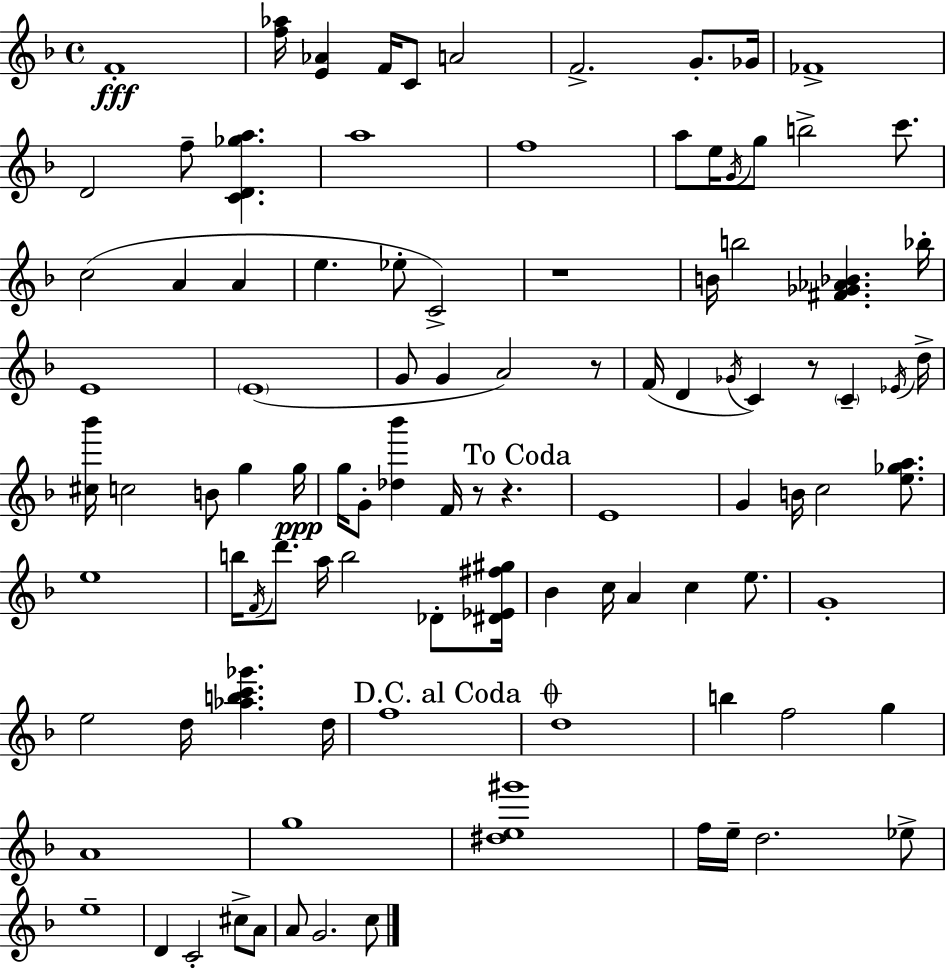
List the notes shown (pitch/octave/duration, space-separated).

F4/w [F5,Ab5]/s [E4,Ab4]/q F4/s C4/e A4/h F4/h. G4/e. Gb4/s Fb4/w D4/h F5/e [C4,D4,Gb5,A5]/q. A5/w F5/w A5/e E5/s {G4/s} G5/e B5/h C6/e. C5/h A4/q A4/q E5/q. Eb5/e C4/h R/w B4/s B5/h [F#4,Gb4,Ab4,Bb4]/q. Bb5/s E4/w E4/w G4/e G4/q A4/h R/e F4/s D4/q {Gb4/s} C4/q R/e C4/q {Eb4/s} D5/s [C#5,Bb6]/s C5/h B4/e G5/q G5/s G5/s G4/e [Db5,Bb6]/q F4/s R/e R/q. E4/w G4/q B4/s C5/h [E5,Gb5,A5]/e. E5/w B5/s {F4/s} D6/e. A5/s B5/h Db4/e [D#4,Eb4,F#5,G#5]/s Bb4/q C5/s A4/q C5/q E5/e. G4/w E5/h D5/s [Ab5,B5,C6,Gb6]/q. D5/s F5/w D5/w B5/q F5/h G5/q A4/w G5/w [D#5,E5,G#6]/w F5/s E5/s D5/h. Eb5/e E5/w D4/q C4/h C#5/e A4/e A4/e G4/h. C5/e